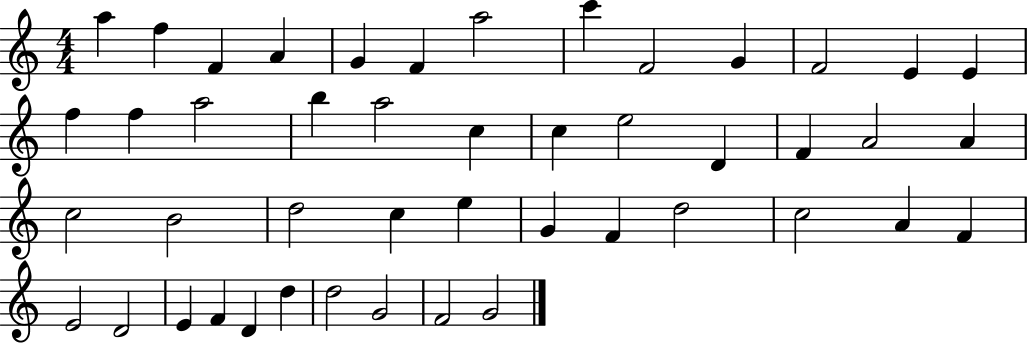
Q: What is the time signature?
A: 4/4